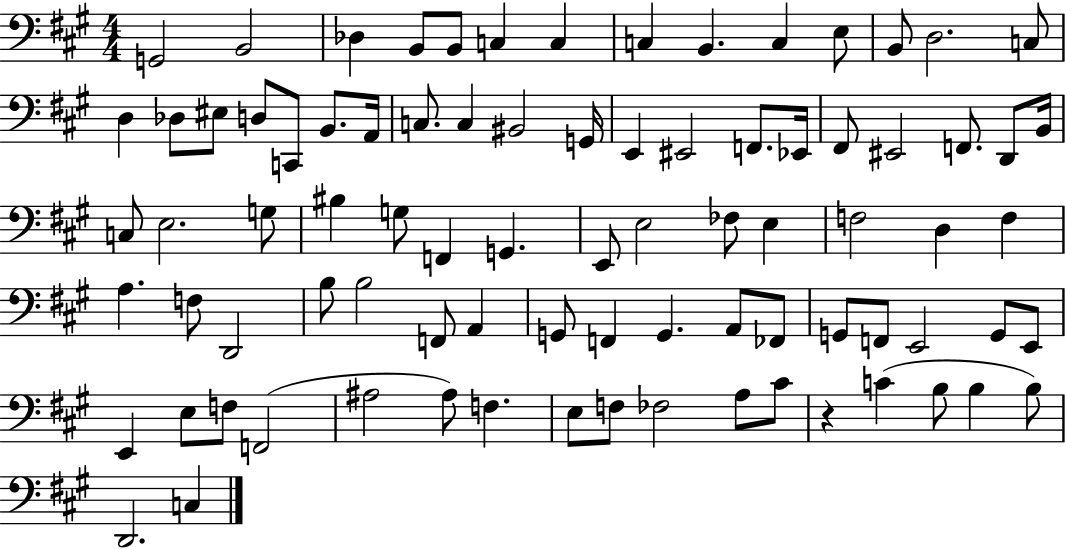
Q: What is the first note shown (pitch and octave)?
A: G2